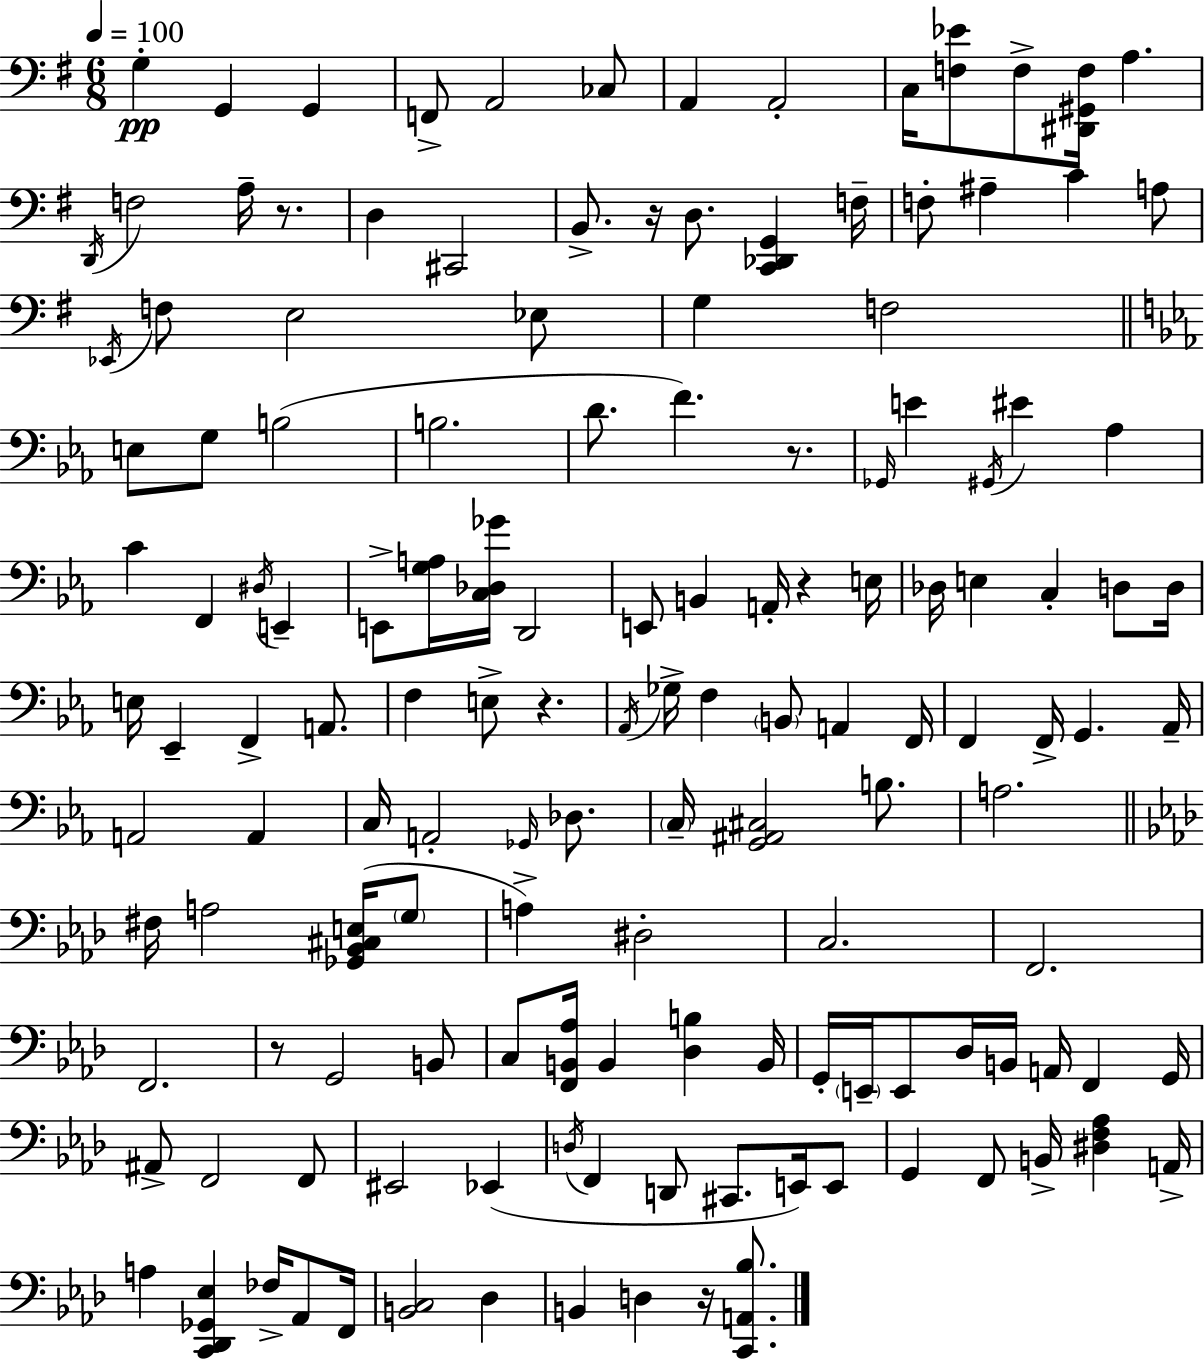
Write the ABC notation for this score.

X:1
T:
M:6/8
L:1/8
Q:1/4=100
K:G clef=bass
!pp!.G,2 G,,2 G,,2 | !accent!=F,, A,,4 _C, | A,,2 .A,,4 | C,/2 [=F,_E] !accent!=F, [^D,,^G,,=F,]/2 A,3 |
{/D,,/2} =F,4 !tenuto!A,/2 z3/2 | D,2 ^C,,4 | !accent!B,,3/2 z/2 D,3/2 [C,,_D,,G,,]2 !tenuto!=F,/2 | .=F, !tenuto!^A,2 C2 =A, |
{/_E,,/2} =F, =E,4 _E, | G,2 =F,4 ||
K:Eb clef=bass
=E, G, (=B,4 | =B,6 | D3/2 F3) z3/2 | {_G,,/2} =E2 {/^G,,/2} ^E2 A,2 |
C2 F,,2 {/^D,/2} !tenuto!=E,,2 | !accent!=E,, [G,=A,]/2 [C,_D,_G]/2 =D,,4 | =E,, =B,,2 .=A,,/2 z2 =E,/2 | _D,/2 =E,2 .C,2 =D, =D,/2 |
=E,/2 !tenuto!_E,,2 !accent!F,,2 =A,,3/2 | F,2 !accent!=E, z3 | {/A,,/2} !accent!_G,/2 F,2 =B,, =A,,2 F,,/2 | F,,2 !accent!F,,/2 G,,3 !tenuto!A,,/2 |
=A,,4 =A,,2 | C,/2 .=A,,4 {_G,,/2} _D,3/2 | !tenuto!C,/2 [G,,^A,,^C,]4 =B,3/2 | =A,6 ||
K:Ab clef=bass
^F,/2 =A,4 ([_G,,B,,^C,=E,]/2 =G, | !accent!=A,2) .^D,4 | C,6 | F,,6 |
F,,6 | z G,,4 =B,, | C, [F,,=B,,A,]/2 =B,,2 [D,=B,]2 =B,,/2 | .G,,/2 !tenuto!=E,,/2 =E,, D,/2 =B,,/2 =A,,/2 F,,2 G,,/2 |
!accent!^A,, F,,4 F,, | ^E,,4 (_E,,2 | {/=D,/2} F,,2 =D,, ^C,,3/2 =E,,/2) =E,, | G,,2 F,, !accent!=B,,/2 [^D,F,A,]2 !accent!=A,,/2 |
=A,2 [C,,D,,_G,,E,]2 !accent!_F,/2 _A,, =F,,/2 | [=B,,C,]4 D,2 | =B,,2 =D,2 z/2 [C,,=A,,_B,]3/2 |]